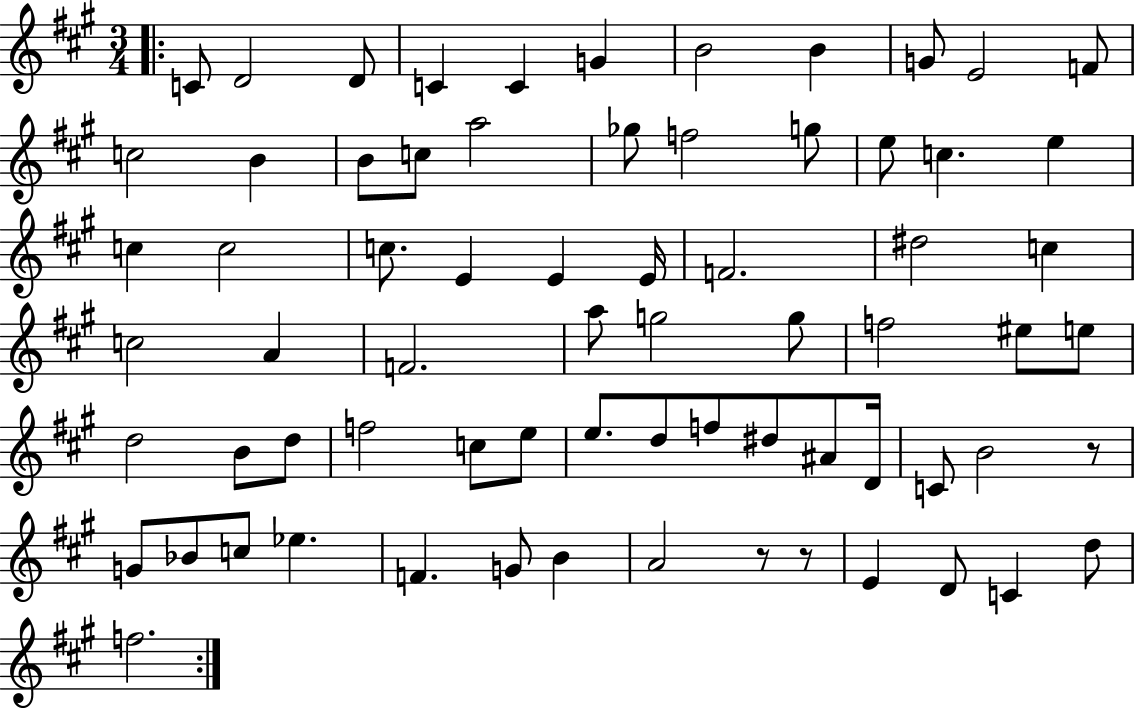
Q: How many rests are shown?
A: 3